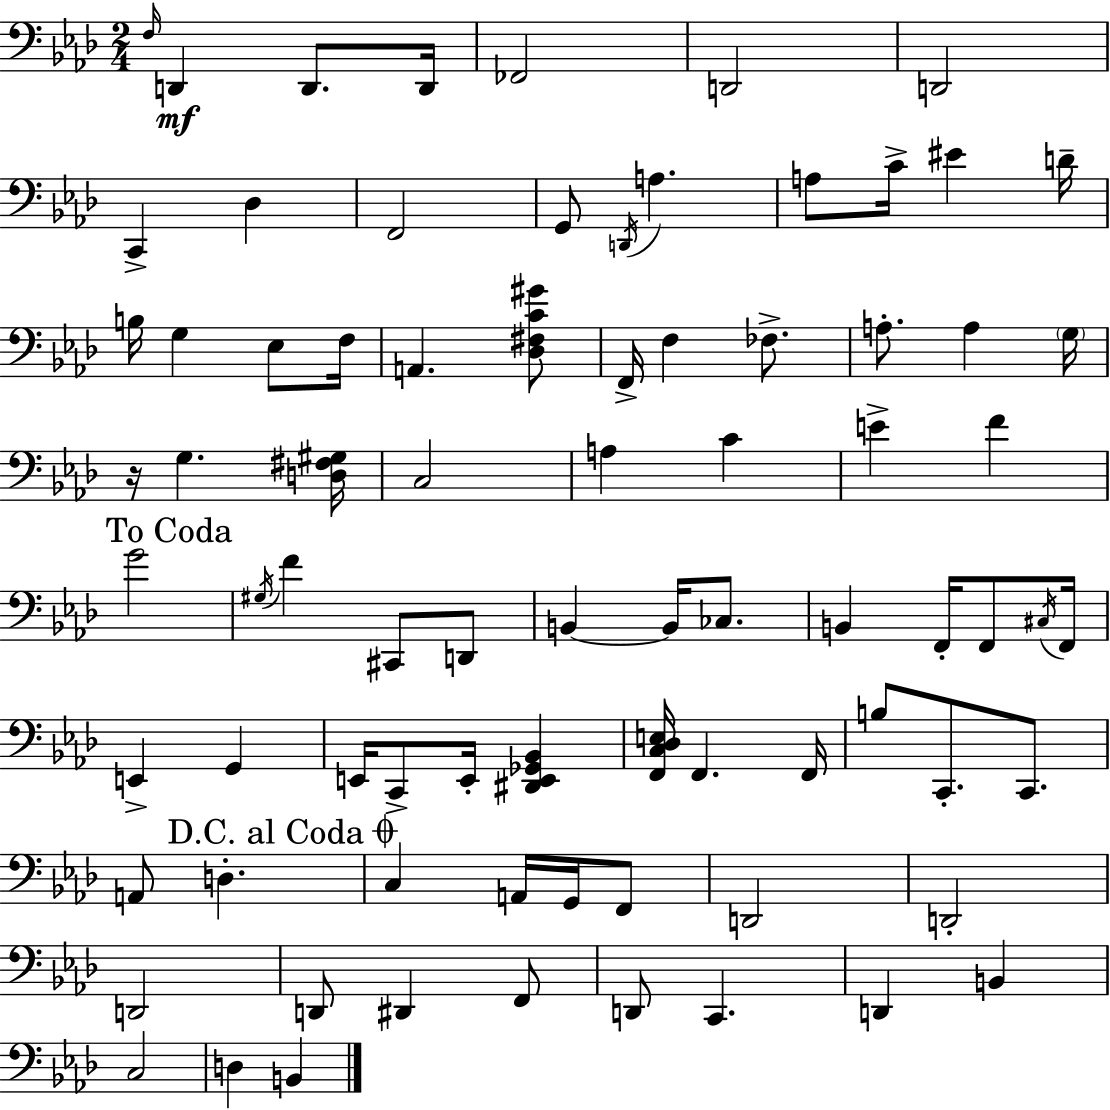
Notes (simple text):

{F3/s} D2/q D2/e. D2/s Fb2/h D2/h D2/h C2/q Db3/q F2/h G2/e {D2/s} A3/q. A3/e C4/s E#4/q D4/s B3/s G3/q Eb3/e F3/s A2/q. [Db3,F#3,C4,G#4]/e F2/s F3/q Fb3/e. A3/e. A3/q G3/s R/s G3/q. [D3,F#3,G#3]/s C3/h A3/q C4/q E4/q F4/q G4/h {G#3/s} F4/q C#2/e D2/e B2/q B2/s Cb3/e. B2/q F2/s F2/e {C#3/s} F2/s E2/q G2/q E2/s C2/e E2/s [D#2,E2,Gb2,Bb2]/q [F2,C3,Db3,E3]/s F2/q. F2/s B3/e C2/e. C2/e. A2/e D3/q. C3/q A2/s G2/s F2/e D2/h D2/h D2/h D2/e D#2/q F2/e D2/e C2/q. D2/q B2/q C3/h D3/q B2/q